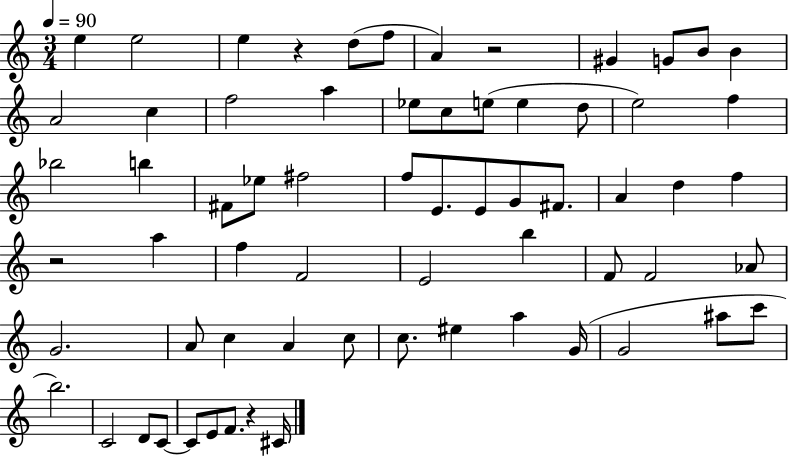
E5/q E5/h E5/q R/q D5/e F5/e A4/q R/h G#4/q G4/e B4/e B4/q A4/h C5/q F5/h A5/q Eb5/e C5/e E5/e E5/q D5/e E5/h F5/q Bb5/h B5/q F#4/e Eb5/e F#5/h F5/e E4/e. E4/e G4/e F#4/e. A4/q D5/q F5/q R/h A5/q F5/q F4/h E4/h B5/q F4/e F4/h Ab4/e G4/h. A4/e C5/q A4/q C5/e C5/e. E#5/q A5/q G4/s G4/h A#5/e C6/e B5/h. C4/h D4/e C4/e C4/e E4/e F4/e. R/q C#4/s